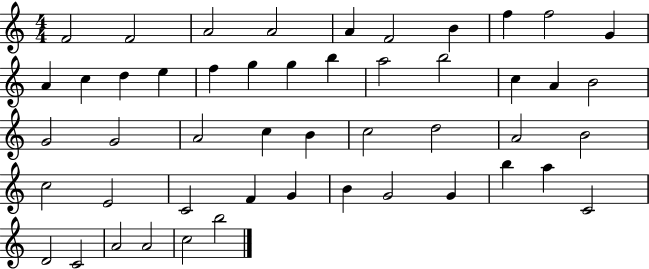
{
  \clef treble
  \numericTimeSignature
  \time 4/4
  \key c \major
  f'2 f'2 | a'2 a'2 | a'4 f'2 b'4 | f''4 f''2 g'4 | \break a'4 c''4 d''4 e''4 | f''4 g''4 g''4 b''4 | a''2 b''2 | c''4 a'4 b'2 | \break g'2 g'2 | a'2 c''4 b'4 | c''2 d''2 | a'2 b'2 | \break c''2 e'2 | c'2 f'4 g'4 | b'4 g'2 g'4 | b''4 a''4 c'2 | \break d'2 c'2 | a'2 a'2 | c''2 b''2 | \bar "|."
}